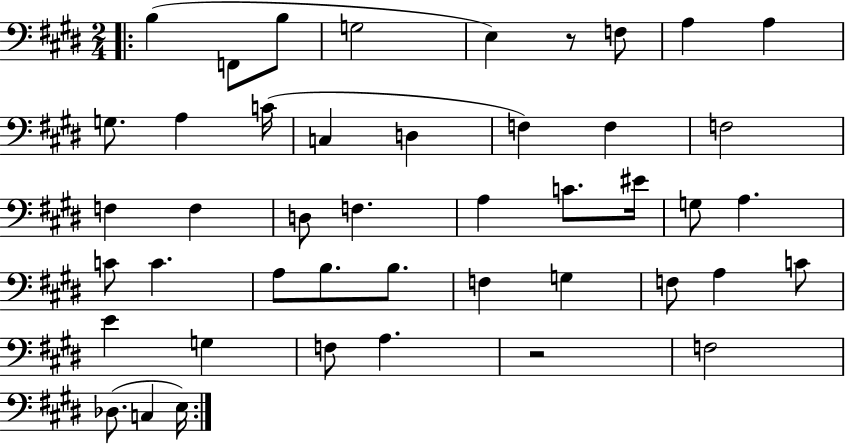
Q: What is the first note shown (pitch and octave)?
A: B3